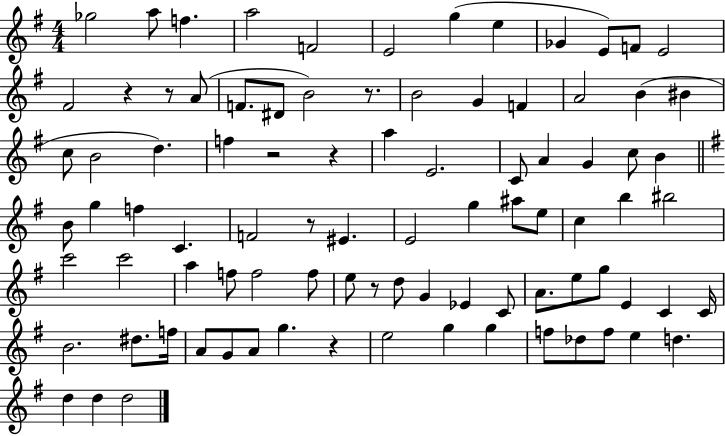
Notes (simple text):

Gb5/h A5/e F5/q. A5/h F4/h E4/h G5/q E5/q Gb4/q E4/e F4/e E4/h F#4/h R/q R/e A4/e F4/e. D#4/e B4/h R/e. B4/h G4/q F4/q A4/h B4/q B#4/q C5/e B4/h D5/q. F5/q R/h R/q A5/q E4/h. C4/e A4/q G4/q C5/e B4/q B4/e G5/q F5/q C4/q. F4/h R/e E#4/q. E4/h G5/q A#5/e E5/e C5/q B5/q B#5/h C6/h C6/h A5/q F5/e F5/h F5/e E5/e R/e D5/e G4/q Eb4/q C4/e A4/e. E5/e G5/e E4/q C4/q C4/s B4/h. D#5/e. F5/s A4/e G4/e A4/e G5/q. R/q E5/h G5/q G5/q F5/e Db5/e F5/e E5/q D5/q. D5/q D5/q D5/h